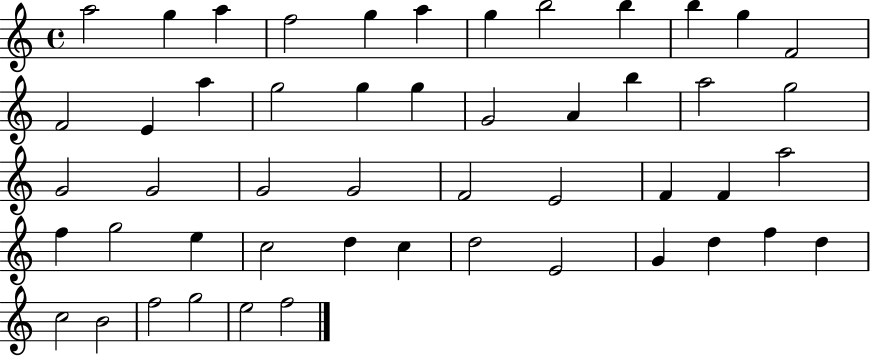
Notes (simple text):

A5/h G5/q A5/q F5/h G5/q A5/q G5/q B5/h B5/q B5/q G5/q F4/h F4/h E4/q A5/q G5/h G5/q G5/q G4/h A4/q B5/q A5/h G5/h G4/h G4/h G4/h G4/h F4/h E4/h F4/q F4/q A5/h F5/q G5/h E5/q C5/h D5/q C5/q D5/h E4/h G4/q D5/q F5/q D5/q C5/h B4/h F5/h G5/h E5/h F5/h